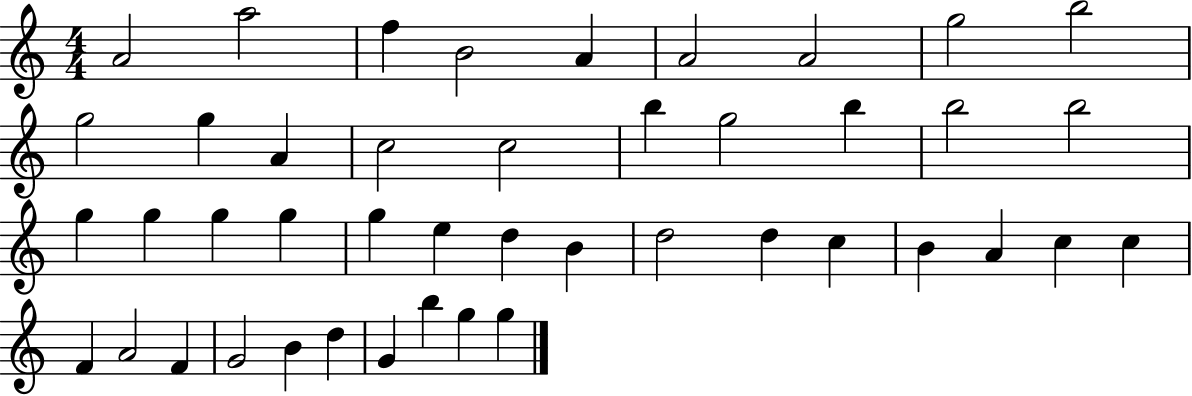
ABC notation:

X:1
T:
M:4/4
L:1/8
K:C
A4 a4 | f2 B4 A2 | A4 A4 | g4 b4 |
g4 g2 A2 | c4 c4 | b2 g4 b2 | b4 b4 |
g2 g2 g2 g2 | g2 e2 d2 B2 | d4 d2 c2 | B2 A2 c2 c2 |
F2 A4 F2 | G4 B2 d2 | G2 b2 g2 g2 |]